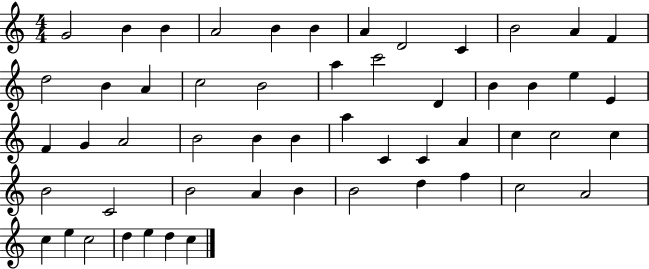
X:1
T:
M:4/4
L:1/8
K:C
G4 B2 B2 | A4 B2 B2 | A2 D4 C2 | B4 A2 F2 |
d4 B2 A2 | c4 B4 | a2 c'4 D2 | B2 B2 e2 E2 |
F2 G2 A4 | B4 B2 B2 | a2 C2 C2 A2 | c2 c4 c2 |
B4 C4 | B4 A2 B2 | B4 d2 f2 | c4 A4 |
c2 e2 c4 | d2 e2 d2 c2 |]